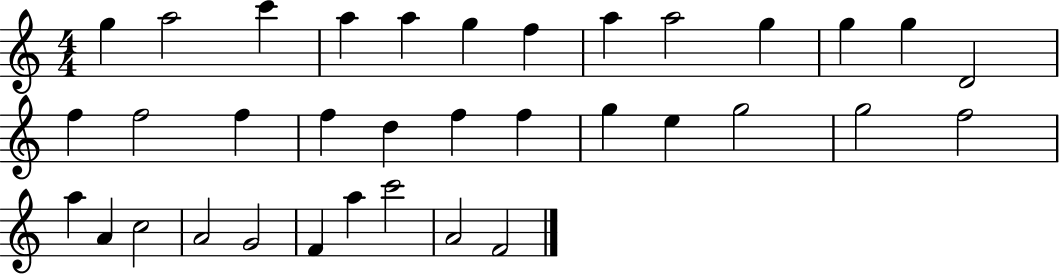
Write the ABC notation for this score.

X:1
T:
M:4/4
L:1/8
K:C
g2 a4 c'2 | a2 a2 g2 f2 | a2 a4 g2 | g2 g2 D4 |
f2 f4 f2 | f2 d2 f2 f2 | g2 e2 g4 | g4 f4 |
a2 A2 c4 | A4 G4 | F2 a2 c'4 | A4 F4 |]